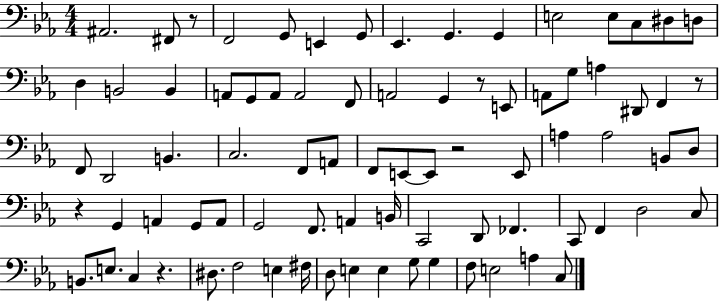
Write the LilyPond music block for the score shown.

{
  \clef bass
  \numericTimeSignature
  \time 4/4
  \key ees \major
  ais,2. fis,8 r8 | f,2 g,8 e,4 g,8 | ees,4. g,4. g,4 | e2 e8 c8 dis8 d8 | \break d4 b,2 b,4 | a,8 g,8 a,8 a,2 f,8 | a,2 g,4 r8 e,8 | a,8 g8 a4 dis,8 f,4 r8 | \break f,8 d,2 b,4. | c2. f,8 a,8 | f,8 e,8~ e,8 r2 e,8 | a4 a2 b,8 d8 | \break r4 g,4 a,4 g,8 a,8 | g,2 f,8. a,4 b,16 | c,2 d,8 fes,4. | c,8 f,4 d2 c8 | \break b,8. e8. c4 r4. | dis8. f2 e4 fis16 | d8 e4 e4 g8 g4 | f8 e2 a4 c8 | \break \bar "|."
}